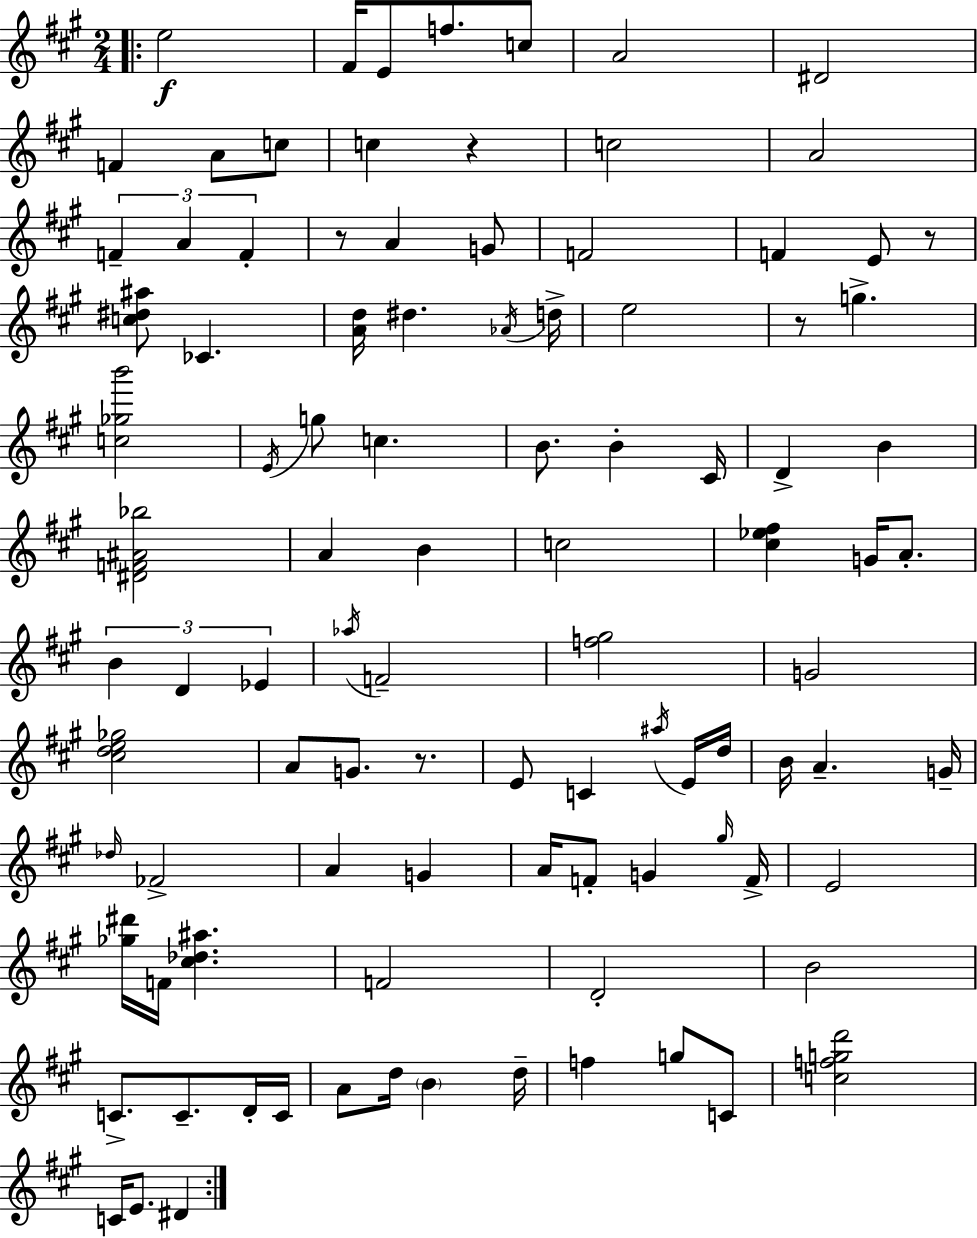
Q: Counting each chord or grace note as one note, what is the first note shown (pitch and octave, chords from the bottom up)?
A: E5